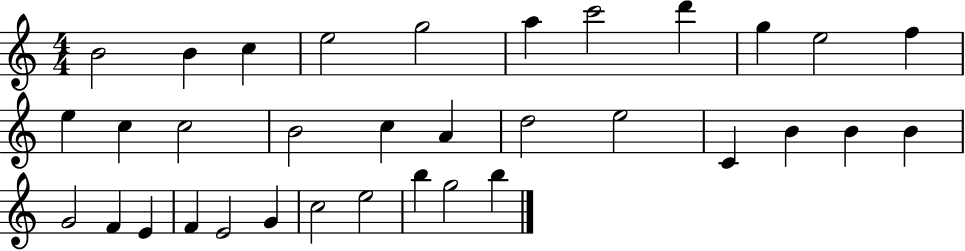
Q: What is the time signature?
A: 4/4